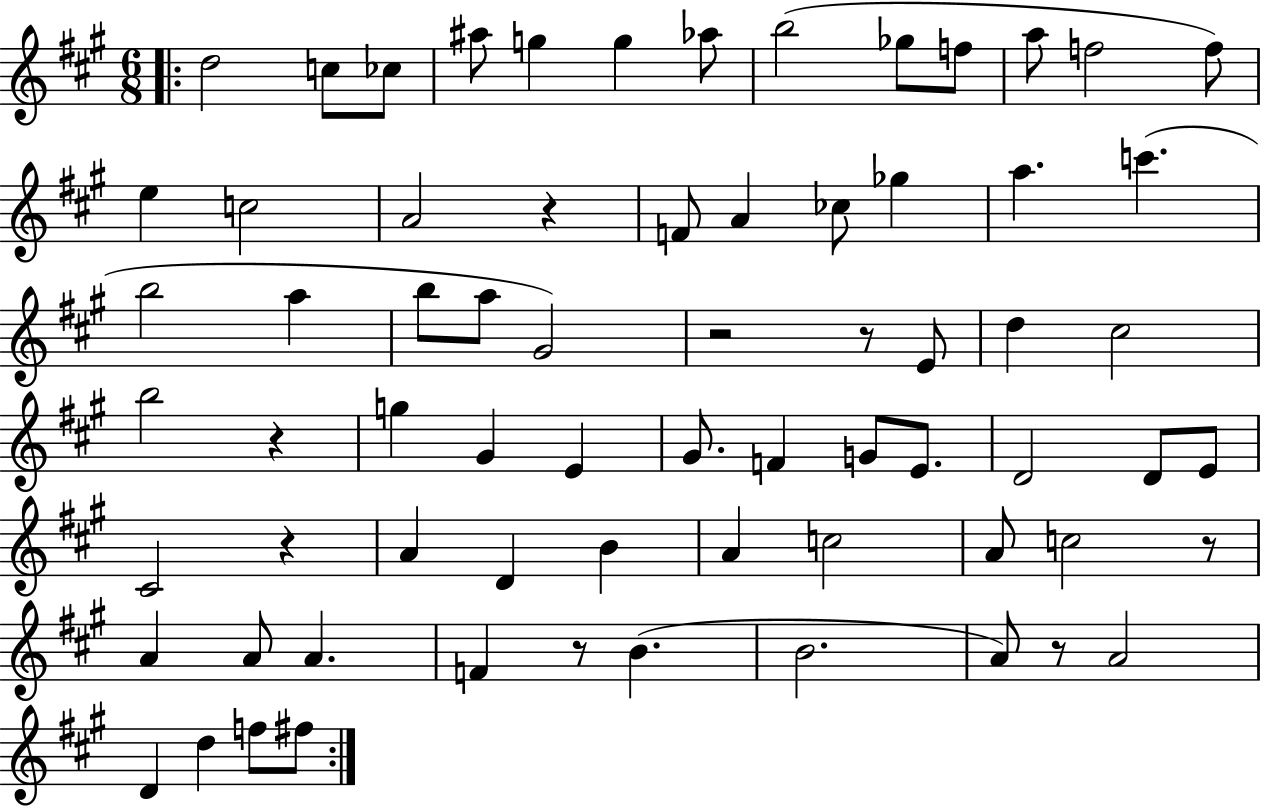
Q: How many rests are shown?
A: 8